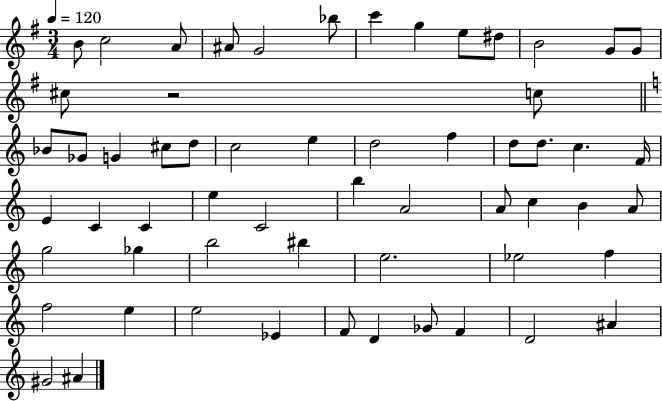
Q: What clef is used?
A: treble